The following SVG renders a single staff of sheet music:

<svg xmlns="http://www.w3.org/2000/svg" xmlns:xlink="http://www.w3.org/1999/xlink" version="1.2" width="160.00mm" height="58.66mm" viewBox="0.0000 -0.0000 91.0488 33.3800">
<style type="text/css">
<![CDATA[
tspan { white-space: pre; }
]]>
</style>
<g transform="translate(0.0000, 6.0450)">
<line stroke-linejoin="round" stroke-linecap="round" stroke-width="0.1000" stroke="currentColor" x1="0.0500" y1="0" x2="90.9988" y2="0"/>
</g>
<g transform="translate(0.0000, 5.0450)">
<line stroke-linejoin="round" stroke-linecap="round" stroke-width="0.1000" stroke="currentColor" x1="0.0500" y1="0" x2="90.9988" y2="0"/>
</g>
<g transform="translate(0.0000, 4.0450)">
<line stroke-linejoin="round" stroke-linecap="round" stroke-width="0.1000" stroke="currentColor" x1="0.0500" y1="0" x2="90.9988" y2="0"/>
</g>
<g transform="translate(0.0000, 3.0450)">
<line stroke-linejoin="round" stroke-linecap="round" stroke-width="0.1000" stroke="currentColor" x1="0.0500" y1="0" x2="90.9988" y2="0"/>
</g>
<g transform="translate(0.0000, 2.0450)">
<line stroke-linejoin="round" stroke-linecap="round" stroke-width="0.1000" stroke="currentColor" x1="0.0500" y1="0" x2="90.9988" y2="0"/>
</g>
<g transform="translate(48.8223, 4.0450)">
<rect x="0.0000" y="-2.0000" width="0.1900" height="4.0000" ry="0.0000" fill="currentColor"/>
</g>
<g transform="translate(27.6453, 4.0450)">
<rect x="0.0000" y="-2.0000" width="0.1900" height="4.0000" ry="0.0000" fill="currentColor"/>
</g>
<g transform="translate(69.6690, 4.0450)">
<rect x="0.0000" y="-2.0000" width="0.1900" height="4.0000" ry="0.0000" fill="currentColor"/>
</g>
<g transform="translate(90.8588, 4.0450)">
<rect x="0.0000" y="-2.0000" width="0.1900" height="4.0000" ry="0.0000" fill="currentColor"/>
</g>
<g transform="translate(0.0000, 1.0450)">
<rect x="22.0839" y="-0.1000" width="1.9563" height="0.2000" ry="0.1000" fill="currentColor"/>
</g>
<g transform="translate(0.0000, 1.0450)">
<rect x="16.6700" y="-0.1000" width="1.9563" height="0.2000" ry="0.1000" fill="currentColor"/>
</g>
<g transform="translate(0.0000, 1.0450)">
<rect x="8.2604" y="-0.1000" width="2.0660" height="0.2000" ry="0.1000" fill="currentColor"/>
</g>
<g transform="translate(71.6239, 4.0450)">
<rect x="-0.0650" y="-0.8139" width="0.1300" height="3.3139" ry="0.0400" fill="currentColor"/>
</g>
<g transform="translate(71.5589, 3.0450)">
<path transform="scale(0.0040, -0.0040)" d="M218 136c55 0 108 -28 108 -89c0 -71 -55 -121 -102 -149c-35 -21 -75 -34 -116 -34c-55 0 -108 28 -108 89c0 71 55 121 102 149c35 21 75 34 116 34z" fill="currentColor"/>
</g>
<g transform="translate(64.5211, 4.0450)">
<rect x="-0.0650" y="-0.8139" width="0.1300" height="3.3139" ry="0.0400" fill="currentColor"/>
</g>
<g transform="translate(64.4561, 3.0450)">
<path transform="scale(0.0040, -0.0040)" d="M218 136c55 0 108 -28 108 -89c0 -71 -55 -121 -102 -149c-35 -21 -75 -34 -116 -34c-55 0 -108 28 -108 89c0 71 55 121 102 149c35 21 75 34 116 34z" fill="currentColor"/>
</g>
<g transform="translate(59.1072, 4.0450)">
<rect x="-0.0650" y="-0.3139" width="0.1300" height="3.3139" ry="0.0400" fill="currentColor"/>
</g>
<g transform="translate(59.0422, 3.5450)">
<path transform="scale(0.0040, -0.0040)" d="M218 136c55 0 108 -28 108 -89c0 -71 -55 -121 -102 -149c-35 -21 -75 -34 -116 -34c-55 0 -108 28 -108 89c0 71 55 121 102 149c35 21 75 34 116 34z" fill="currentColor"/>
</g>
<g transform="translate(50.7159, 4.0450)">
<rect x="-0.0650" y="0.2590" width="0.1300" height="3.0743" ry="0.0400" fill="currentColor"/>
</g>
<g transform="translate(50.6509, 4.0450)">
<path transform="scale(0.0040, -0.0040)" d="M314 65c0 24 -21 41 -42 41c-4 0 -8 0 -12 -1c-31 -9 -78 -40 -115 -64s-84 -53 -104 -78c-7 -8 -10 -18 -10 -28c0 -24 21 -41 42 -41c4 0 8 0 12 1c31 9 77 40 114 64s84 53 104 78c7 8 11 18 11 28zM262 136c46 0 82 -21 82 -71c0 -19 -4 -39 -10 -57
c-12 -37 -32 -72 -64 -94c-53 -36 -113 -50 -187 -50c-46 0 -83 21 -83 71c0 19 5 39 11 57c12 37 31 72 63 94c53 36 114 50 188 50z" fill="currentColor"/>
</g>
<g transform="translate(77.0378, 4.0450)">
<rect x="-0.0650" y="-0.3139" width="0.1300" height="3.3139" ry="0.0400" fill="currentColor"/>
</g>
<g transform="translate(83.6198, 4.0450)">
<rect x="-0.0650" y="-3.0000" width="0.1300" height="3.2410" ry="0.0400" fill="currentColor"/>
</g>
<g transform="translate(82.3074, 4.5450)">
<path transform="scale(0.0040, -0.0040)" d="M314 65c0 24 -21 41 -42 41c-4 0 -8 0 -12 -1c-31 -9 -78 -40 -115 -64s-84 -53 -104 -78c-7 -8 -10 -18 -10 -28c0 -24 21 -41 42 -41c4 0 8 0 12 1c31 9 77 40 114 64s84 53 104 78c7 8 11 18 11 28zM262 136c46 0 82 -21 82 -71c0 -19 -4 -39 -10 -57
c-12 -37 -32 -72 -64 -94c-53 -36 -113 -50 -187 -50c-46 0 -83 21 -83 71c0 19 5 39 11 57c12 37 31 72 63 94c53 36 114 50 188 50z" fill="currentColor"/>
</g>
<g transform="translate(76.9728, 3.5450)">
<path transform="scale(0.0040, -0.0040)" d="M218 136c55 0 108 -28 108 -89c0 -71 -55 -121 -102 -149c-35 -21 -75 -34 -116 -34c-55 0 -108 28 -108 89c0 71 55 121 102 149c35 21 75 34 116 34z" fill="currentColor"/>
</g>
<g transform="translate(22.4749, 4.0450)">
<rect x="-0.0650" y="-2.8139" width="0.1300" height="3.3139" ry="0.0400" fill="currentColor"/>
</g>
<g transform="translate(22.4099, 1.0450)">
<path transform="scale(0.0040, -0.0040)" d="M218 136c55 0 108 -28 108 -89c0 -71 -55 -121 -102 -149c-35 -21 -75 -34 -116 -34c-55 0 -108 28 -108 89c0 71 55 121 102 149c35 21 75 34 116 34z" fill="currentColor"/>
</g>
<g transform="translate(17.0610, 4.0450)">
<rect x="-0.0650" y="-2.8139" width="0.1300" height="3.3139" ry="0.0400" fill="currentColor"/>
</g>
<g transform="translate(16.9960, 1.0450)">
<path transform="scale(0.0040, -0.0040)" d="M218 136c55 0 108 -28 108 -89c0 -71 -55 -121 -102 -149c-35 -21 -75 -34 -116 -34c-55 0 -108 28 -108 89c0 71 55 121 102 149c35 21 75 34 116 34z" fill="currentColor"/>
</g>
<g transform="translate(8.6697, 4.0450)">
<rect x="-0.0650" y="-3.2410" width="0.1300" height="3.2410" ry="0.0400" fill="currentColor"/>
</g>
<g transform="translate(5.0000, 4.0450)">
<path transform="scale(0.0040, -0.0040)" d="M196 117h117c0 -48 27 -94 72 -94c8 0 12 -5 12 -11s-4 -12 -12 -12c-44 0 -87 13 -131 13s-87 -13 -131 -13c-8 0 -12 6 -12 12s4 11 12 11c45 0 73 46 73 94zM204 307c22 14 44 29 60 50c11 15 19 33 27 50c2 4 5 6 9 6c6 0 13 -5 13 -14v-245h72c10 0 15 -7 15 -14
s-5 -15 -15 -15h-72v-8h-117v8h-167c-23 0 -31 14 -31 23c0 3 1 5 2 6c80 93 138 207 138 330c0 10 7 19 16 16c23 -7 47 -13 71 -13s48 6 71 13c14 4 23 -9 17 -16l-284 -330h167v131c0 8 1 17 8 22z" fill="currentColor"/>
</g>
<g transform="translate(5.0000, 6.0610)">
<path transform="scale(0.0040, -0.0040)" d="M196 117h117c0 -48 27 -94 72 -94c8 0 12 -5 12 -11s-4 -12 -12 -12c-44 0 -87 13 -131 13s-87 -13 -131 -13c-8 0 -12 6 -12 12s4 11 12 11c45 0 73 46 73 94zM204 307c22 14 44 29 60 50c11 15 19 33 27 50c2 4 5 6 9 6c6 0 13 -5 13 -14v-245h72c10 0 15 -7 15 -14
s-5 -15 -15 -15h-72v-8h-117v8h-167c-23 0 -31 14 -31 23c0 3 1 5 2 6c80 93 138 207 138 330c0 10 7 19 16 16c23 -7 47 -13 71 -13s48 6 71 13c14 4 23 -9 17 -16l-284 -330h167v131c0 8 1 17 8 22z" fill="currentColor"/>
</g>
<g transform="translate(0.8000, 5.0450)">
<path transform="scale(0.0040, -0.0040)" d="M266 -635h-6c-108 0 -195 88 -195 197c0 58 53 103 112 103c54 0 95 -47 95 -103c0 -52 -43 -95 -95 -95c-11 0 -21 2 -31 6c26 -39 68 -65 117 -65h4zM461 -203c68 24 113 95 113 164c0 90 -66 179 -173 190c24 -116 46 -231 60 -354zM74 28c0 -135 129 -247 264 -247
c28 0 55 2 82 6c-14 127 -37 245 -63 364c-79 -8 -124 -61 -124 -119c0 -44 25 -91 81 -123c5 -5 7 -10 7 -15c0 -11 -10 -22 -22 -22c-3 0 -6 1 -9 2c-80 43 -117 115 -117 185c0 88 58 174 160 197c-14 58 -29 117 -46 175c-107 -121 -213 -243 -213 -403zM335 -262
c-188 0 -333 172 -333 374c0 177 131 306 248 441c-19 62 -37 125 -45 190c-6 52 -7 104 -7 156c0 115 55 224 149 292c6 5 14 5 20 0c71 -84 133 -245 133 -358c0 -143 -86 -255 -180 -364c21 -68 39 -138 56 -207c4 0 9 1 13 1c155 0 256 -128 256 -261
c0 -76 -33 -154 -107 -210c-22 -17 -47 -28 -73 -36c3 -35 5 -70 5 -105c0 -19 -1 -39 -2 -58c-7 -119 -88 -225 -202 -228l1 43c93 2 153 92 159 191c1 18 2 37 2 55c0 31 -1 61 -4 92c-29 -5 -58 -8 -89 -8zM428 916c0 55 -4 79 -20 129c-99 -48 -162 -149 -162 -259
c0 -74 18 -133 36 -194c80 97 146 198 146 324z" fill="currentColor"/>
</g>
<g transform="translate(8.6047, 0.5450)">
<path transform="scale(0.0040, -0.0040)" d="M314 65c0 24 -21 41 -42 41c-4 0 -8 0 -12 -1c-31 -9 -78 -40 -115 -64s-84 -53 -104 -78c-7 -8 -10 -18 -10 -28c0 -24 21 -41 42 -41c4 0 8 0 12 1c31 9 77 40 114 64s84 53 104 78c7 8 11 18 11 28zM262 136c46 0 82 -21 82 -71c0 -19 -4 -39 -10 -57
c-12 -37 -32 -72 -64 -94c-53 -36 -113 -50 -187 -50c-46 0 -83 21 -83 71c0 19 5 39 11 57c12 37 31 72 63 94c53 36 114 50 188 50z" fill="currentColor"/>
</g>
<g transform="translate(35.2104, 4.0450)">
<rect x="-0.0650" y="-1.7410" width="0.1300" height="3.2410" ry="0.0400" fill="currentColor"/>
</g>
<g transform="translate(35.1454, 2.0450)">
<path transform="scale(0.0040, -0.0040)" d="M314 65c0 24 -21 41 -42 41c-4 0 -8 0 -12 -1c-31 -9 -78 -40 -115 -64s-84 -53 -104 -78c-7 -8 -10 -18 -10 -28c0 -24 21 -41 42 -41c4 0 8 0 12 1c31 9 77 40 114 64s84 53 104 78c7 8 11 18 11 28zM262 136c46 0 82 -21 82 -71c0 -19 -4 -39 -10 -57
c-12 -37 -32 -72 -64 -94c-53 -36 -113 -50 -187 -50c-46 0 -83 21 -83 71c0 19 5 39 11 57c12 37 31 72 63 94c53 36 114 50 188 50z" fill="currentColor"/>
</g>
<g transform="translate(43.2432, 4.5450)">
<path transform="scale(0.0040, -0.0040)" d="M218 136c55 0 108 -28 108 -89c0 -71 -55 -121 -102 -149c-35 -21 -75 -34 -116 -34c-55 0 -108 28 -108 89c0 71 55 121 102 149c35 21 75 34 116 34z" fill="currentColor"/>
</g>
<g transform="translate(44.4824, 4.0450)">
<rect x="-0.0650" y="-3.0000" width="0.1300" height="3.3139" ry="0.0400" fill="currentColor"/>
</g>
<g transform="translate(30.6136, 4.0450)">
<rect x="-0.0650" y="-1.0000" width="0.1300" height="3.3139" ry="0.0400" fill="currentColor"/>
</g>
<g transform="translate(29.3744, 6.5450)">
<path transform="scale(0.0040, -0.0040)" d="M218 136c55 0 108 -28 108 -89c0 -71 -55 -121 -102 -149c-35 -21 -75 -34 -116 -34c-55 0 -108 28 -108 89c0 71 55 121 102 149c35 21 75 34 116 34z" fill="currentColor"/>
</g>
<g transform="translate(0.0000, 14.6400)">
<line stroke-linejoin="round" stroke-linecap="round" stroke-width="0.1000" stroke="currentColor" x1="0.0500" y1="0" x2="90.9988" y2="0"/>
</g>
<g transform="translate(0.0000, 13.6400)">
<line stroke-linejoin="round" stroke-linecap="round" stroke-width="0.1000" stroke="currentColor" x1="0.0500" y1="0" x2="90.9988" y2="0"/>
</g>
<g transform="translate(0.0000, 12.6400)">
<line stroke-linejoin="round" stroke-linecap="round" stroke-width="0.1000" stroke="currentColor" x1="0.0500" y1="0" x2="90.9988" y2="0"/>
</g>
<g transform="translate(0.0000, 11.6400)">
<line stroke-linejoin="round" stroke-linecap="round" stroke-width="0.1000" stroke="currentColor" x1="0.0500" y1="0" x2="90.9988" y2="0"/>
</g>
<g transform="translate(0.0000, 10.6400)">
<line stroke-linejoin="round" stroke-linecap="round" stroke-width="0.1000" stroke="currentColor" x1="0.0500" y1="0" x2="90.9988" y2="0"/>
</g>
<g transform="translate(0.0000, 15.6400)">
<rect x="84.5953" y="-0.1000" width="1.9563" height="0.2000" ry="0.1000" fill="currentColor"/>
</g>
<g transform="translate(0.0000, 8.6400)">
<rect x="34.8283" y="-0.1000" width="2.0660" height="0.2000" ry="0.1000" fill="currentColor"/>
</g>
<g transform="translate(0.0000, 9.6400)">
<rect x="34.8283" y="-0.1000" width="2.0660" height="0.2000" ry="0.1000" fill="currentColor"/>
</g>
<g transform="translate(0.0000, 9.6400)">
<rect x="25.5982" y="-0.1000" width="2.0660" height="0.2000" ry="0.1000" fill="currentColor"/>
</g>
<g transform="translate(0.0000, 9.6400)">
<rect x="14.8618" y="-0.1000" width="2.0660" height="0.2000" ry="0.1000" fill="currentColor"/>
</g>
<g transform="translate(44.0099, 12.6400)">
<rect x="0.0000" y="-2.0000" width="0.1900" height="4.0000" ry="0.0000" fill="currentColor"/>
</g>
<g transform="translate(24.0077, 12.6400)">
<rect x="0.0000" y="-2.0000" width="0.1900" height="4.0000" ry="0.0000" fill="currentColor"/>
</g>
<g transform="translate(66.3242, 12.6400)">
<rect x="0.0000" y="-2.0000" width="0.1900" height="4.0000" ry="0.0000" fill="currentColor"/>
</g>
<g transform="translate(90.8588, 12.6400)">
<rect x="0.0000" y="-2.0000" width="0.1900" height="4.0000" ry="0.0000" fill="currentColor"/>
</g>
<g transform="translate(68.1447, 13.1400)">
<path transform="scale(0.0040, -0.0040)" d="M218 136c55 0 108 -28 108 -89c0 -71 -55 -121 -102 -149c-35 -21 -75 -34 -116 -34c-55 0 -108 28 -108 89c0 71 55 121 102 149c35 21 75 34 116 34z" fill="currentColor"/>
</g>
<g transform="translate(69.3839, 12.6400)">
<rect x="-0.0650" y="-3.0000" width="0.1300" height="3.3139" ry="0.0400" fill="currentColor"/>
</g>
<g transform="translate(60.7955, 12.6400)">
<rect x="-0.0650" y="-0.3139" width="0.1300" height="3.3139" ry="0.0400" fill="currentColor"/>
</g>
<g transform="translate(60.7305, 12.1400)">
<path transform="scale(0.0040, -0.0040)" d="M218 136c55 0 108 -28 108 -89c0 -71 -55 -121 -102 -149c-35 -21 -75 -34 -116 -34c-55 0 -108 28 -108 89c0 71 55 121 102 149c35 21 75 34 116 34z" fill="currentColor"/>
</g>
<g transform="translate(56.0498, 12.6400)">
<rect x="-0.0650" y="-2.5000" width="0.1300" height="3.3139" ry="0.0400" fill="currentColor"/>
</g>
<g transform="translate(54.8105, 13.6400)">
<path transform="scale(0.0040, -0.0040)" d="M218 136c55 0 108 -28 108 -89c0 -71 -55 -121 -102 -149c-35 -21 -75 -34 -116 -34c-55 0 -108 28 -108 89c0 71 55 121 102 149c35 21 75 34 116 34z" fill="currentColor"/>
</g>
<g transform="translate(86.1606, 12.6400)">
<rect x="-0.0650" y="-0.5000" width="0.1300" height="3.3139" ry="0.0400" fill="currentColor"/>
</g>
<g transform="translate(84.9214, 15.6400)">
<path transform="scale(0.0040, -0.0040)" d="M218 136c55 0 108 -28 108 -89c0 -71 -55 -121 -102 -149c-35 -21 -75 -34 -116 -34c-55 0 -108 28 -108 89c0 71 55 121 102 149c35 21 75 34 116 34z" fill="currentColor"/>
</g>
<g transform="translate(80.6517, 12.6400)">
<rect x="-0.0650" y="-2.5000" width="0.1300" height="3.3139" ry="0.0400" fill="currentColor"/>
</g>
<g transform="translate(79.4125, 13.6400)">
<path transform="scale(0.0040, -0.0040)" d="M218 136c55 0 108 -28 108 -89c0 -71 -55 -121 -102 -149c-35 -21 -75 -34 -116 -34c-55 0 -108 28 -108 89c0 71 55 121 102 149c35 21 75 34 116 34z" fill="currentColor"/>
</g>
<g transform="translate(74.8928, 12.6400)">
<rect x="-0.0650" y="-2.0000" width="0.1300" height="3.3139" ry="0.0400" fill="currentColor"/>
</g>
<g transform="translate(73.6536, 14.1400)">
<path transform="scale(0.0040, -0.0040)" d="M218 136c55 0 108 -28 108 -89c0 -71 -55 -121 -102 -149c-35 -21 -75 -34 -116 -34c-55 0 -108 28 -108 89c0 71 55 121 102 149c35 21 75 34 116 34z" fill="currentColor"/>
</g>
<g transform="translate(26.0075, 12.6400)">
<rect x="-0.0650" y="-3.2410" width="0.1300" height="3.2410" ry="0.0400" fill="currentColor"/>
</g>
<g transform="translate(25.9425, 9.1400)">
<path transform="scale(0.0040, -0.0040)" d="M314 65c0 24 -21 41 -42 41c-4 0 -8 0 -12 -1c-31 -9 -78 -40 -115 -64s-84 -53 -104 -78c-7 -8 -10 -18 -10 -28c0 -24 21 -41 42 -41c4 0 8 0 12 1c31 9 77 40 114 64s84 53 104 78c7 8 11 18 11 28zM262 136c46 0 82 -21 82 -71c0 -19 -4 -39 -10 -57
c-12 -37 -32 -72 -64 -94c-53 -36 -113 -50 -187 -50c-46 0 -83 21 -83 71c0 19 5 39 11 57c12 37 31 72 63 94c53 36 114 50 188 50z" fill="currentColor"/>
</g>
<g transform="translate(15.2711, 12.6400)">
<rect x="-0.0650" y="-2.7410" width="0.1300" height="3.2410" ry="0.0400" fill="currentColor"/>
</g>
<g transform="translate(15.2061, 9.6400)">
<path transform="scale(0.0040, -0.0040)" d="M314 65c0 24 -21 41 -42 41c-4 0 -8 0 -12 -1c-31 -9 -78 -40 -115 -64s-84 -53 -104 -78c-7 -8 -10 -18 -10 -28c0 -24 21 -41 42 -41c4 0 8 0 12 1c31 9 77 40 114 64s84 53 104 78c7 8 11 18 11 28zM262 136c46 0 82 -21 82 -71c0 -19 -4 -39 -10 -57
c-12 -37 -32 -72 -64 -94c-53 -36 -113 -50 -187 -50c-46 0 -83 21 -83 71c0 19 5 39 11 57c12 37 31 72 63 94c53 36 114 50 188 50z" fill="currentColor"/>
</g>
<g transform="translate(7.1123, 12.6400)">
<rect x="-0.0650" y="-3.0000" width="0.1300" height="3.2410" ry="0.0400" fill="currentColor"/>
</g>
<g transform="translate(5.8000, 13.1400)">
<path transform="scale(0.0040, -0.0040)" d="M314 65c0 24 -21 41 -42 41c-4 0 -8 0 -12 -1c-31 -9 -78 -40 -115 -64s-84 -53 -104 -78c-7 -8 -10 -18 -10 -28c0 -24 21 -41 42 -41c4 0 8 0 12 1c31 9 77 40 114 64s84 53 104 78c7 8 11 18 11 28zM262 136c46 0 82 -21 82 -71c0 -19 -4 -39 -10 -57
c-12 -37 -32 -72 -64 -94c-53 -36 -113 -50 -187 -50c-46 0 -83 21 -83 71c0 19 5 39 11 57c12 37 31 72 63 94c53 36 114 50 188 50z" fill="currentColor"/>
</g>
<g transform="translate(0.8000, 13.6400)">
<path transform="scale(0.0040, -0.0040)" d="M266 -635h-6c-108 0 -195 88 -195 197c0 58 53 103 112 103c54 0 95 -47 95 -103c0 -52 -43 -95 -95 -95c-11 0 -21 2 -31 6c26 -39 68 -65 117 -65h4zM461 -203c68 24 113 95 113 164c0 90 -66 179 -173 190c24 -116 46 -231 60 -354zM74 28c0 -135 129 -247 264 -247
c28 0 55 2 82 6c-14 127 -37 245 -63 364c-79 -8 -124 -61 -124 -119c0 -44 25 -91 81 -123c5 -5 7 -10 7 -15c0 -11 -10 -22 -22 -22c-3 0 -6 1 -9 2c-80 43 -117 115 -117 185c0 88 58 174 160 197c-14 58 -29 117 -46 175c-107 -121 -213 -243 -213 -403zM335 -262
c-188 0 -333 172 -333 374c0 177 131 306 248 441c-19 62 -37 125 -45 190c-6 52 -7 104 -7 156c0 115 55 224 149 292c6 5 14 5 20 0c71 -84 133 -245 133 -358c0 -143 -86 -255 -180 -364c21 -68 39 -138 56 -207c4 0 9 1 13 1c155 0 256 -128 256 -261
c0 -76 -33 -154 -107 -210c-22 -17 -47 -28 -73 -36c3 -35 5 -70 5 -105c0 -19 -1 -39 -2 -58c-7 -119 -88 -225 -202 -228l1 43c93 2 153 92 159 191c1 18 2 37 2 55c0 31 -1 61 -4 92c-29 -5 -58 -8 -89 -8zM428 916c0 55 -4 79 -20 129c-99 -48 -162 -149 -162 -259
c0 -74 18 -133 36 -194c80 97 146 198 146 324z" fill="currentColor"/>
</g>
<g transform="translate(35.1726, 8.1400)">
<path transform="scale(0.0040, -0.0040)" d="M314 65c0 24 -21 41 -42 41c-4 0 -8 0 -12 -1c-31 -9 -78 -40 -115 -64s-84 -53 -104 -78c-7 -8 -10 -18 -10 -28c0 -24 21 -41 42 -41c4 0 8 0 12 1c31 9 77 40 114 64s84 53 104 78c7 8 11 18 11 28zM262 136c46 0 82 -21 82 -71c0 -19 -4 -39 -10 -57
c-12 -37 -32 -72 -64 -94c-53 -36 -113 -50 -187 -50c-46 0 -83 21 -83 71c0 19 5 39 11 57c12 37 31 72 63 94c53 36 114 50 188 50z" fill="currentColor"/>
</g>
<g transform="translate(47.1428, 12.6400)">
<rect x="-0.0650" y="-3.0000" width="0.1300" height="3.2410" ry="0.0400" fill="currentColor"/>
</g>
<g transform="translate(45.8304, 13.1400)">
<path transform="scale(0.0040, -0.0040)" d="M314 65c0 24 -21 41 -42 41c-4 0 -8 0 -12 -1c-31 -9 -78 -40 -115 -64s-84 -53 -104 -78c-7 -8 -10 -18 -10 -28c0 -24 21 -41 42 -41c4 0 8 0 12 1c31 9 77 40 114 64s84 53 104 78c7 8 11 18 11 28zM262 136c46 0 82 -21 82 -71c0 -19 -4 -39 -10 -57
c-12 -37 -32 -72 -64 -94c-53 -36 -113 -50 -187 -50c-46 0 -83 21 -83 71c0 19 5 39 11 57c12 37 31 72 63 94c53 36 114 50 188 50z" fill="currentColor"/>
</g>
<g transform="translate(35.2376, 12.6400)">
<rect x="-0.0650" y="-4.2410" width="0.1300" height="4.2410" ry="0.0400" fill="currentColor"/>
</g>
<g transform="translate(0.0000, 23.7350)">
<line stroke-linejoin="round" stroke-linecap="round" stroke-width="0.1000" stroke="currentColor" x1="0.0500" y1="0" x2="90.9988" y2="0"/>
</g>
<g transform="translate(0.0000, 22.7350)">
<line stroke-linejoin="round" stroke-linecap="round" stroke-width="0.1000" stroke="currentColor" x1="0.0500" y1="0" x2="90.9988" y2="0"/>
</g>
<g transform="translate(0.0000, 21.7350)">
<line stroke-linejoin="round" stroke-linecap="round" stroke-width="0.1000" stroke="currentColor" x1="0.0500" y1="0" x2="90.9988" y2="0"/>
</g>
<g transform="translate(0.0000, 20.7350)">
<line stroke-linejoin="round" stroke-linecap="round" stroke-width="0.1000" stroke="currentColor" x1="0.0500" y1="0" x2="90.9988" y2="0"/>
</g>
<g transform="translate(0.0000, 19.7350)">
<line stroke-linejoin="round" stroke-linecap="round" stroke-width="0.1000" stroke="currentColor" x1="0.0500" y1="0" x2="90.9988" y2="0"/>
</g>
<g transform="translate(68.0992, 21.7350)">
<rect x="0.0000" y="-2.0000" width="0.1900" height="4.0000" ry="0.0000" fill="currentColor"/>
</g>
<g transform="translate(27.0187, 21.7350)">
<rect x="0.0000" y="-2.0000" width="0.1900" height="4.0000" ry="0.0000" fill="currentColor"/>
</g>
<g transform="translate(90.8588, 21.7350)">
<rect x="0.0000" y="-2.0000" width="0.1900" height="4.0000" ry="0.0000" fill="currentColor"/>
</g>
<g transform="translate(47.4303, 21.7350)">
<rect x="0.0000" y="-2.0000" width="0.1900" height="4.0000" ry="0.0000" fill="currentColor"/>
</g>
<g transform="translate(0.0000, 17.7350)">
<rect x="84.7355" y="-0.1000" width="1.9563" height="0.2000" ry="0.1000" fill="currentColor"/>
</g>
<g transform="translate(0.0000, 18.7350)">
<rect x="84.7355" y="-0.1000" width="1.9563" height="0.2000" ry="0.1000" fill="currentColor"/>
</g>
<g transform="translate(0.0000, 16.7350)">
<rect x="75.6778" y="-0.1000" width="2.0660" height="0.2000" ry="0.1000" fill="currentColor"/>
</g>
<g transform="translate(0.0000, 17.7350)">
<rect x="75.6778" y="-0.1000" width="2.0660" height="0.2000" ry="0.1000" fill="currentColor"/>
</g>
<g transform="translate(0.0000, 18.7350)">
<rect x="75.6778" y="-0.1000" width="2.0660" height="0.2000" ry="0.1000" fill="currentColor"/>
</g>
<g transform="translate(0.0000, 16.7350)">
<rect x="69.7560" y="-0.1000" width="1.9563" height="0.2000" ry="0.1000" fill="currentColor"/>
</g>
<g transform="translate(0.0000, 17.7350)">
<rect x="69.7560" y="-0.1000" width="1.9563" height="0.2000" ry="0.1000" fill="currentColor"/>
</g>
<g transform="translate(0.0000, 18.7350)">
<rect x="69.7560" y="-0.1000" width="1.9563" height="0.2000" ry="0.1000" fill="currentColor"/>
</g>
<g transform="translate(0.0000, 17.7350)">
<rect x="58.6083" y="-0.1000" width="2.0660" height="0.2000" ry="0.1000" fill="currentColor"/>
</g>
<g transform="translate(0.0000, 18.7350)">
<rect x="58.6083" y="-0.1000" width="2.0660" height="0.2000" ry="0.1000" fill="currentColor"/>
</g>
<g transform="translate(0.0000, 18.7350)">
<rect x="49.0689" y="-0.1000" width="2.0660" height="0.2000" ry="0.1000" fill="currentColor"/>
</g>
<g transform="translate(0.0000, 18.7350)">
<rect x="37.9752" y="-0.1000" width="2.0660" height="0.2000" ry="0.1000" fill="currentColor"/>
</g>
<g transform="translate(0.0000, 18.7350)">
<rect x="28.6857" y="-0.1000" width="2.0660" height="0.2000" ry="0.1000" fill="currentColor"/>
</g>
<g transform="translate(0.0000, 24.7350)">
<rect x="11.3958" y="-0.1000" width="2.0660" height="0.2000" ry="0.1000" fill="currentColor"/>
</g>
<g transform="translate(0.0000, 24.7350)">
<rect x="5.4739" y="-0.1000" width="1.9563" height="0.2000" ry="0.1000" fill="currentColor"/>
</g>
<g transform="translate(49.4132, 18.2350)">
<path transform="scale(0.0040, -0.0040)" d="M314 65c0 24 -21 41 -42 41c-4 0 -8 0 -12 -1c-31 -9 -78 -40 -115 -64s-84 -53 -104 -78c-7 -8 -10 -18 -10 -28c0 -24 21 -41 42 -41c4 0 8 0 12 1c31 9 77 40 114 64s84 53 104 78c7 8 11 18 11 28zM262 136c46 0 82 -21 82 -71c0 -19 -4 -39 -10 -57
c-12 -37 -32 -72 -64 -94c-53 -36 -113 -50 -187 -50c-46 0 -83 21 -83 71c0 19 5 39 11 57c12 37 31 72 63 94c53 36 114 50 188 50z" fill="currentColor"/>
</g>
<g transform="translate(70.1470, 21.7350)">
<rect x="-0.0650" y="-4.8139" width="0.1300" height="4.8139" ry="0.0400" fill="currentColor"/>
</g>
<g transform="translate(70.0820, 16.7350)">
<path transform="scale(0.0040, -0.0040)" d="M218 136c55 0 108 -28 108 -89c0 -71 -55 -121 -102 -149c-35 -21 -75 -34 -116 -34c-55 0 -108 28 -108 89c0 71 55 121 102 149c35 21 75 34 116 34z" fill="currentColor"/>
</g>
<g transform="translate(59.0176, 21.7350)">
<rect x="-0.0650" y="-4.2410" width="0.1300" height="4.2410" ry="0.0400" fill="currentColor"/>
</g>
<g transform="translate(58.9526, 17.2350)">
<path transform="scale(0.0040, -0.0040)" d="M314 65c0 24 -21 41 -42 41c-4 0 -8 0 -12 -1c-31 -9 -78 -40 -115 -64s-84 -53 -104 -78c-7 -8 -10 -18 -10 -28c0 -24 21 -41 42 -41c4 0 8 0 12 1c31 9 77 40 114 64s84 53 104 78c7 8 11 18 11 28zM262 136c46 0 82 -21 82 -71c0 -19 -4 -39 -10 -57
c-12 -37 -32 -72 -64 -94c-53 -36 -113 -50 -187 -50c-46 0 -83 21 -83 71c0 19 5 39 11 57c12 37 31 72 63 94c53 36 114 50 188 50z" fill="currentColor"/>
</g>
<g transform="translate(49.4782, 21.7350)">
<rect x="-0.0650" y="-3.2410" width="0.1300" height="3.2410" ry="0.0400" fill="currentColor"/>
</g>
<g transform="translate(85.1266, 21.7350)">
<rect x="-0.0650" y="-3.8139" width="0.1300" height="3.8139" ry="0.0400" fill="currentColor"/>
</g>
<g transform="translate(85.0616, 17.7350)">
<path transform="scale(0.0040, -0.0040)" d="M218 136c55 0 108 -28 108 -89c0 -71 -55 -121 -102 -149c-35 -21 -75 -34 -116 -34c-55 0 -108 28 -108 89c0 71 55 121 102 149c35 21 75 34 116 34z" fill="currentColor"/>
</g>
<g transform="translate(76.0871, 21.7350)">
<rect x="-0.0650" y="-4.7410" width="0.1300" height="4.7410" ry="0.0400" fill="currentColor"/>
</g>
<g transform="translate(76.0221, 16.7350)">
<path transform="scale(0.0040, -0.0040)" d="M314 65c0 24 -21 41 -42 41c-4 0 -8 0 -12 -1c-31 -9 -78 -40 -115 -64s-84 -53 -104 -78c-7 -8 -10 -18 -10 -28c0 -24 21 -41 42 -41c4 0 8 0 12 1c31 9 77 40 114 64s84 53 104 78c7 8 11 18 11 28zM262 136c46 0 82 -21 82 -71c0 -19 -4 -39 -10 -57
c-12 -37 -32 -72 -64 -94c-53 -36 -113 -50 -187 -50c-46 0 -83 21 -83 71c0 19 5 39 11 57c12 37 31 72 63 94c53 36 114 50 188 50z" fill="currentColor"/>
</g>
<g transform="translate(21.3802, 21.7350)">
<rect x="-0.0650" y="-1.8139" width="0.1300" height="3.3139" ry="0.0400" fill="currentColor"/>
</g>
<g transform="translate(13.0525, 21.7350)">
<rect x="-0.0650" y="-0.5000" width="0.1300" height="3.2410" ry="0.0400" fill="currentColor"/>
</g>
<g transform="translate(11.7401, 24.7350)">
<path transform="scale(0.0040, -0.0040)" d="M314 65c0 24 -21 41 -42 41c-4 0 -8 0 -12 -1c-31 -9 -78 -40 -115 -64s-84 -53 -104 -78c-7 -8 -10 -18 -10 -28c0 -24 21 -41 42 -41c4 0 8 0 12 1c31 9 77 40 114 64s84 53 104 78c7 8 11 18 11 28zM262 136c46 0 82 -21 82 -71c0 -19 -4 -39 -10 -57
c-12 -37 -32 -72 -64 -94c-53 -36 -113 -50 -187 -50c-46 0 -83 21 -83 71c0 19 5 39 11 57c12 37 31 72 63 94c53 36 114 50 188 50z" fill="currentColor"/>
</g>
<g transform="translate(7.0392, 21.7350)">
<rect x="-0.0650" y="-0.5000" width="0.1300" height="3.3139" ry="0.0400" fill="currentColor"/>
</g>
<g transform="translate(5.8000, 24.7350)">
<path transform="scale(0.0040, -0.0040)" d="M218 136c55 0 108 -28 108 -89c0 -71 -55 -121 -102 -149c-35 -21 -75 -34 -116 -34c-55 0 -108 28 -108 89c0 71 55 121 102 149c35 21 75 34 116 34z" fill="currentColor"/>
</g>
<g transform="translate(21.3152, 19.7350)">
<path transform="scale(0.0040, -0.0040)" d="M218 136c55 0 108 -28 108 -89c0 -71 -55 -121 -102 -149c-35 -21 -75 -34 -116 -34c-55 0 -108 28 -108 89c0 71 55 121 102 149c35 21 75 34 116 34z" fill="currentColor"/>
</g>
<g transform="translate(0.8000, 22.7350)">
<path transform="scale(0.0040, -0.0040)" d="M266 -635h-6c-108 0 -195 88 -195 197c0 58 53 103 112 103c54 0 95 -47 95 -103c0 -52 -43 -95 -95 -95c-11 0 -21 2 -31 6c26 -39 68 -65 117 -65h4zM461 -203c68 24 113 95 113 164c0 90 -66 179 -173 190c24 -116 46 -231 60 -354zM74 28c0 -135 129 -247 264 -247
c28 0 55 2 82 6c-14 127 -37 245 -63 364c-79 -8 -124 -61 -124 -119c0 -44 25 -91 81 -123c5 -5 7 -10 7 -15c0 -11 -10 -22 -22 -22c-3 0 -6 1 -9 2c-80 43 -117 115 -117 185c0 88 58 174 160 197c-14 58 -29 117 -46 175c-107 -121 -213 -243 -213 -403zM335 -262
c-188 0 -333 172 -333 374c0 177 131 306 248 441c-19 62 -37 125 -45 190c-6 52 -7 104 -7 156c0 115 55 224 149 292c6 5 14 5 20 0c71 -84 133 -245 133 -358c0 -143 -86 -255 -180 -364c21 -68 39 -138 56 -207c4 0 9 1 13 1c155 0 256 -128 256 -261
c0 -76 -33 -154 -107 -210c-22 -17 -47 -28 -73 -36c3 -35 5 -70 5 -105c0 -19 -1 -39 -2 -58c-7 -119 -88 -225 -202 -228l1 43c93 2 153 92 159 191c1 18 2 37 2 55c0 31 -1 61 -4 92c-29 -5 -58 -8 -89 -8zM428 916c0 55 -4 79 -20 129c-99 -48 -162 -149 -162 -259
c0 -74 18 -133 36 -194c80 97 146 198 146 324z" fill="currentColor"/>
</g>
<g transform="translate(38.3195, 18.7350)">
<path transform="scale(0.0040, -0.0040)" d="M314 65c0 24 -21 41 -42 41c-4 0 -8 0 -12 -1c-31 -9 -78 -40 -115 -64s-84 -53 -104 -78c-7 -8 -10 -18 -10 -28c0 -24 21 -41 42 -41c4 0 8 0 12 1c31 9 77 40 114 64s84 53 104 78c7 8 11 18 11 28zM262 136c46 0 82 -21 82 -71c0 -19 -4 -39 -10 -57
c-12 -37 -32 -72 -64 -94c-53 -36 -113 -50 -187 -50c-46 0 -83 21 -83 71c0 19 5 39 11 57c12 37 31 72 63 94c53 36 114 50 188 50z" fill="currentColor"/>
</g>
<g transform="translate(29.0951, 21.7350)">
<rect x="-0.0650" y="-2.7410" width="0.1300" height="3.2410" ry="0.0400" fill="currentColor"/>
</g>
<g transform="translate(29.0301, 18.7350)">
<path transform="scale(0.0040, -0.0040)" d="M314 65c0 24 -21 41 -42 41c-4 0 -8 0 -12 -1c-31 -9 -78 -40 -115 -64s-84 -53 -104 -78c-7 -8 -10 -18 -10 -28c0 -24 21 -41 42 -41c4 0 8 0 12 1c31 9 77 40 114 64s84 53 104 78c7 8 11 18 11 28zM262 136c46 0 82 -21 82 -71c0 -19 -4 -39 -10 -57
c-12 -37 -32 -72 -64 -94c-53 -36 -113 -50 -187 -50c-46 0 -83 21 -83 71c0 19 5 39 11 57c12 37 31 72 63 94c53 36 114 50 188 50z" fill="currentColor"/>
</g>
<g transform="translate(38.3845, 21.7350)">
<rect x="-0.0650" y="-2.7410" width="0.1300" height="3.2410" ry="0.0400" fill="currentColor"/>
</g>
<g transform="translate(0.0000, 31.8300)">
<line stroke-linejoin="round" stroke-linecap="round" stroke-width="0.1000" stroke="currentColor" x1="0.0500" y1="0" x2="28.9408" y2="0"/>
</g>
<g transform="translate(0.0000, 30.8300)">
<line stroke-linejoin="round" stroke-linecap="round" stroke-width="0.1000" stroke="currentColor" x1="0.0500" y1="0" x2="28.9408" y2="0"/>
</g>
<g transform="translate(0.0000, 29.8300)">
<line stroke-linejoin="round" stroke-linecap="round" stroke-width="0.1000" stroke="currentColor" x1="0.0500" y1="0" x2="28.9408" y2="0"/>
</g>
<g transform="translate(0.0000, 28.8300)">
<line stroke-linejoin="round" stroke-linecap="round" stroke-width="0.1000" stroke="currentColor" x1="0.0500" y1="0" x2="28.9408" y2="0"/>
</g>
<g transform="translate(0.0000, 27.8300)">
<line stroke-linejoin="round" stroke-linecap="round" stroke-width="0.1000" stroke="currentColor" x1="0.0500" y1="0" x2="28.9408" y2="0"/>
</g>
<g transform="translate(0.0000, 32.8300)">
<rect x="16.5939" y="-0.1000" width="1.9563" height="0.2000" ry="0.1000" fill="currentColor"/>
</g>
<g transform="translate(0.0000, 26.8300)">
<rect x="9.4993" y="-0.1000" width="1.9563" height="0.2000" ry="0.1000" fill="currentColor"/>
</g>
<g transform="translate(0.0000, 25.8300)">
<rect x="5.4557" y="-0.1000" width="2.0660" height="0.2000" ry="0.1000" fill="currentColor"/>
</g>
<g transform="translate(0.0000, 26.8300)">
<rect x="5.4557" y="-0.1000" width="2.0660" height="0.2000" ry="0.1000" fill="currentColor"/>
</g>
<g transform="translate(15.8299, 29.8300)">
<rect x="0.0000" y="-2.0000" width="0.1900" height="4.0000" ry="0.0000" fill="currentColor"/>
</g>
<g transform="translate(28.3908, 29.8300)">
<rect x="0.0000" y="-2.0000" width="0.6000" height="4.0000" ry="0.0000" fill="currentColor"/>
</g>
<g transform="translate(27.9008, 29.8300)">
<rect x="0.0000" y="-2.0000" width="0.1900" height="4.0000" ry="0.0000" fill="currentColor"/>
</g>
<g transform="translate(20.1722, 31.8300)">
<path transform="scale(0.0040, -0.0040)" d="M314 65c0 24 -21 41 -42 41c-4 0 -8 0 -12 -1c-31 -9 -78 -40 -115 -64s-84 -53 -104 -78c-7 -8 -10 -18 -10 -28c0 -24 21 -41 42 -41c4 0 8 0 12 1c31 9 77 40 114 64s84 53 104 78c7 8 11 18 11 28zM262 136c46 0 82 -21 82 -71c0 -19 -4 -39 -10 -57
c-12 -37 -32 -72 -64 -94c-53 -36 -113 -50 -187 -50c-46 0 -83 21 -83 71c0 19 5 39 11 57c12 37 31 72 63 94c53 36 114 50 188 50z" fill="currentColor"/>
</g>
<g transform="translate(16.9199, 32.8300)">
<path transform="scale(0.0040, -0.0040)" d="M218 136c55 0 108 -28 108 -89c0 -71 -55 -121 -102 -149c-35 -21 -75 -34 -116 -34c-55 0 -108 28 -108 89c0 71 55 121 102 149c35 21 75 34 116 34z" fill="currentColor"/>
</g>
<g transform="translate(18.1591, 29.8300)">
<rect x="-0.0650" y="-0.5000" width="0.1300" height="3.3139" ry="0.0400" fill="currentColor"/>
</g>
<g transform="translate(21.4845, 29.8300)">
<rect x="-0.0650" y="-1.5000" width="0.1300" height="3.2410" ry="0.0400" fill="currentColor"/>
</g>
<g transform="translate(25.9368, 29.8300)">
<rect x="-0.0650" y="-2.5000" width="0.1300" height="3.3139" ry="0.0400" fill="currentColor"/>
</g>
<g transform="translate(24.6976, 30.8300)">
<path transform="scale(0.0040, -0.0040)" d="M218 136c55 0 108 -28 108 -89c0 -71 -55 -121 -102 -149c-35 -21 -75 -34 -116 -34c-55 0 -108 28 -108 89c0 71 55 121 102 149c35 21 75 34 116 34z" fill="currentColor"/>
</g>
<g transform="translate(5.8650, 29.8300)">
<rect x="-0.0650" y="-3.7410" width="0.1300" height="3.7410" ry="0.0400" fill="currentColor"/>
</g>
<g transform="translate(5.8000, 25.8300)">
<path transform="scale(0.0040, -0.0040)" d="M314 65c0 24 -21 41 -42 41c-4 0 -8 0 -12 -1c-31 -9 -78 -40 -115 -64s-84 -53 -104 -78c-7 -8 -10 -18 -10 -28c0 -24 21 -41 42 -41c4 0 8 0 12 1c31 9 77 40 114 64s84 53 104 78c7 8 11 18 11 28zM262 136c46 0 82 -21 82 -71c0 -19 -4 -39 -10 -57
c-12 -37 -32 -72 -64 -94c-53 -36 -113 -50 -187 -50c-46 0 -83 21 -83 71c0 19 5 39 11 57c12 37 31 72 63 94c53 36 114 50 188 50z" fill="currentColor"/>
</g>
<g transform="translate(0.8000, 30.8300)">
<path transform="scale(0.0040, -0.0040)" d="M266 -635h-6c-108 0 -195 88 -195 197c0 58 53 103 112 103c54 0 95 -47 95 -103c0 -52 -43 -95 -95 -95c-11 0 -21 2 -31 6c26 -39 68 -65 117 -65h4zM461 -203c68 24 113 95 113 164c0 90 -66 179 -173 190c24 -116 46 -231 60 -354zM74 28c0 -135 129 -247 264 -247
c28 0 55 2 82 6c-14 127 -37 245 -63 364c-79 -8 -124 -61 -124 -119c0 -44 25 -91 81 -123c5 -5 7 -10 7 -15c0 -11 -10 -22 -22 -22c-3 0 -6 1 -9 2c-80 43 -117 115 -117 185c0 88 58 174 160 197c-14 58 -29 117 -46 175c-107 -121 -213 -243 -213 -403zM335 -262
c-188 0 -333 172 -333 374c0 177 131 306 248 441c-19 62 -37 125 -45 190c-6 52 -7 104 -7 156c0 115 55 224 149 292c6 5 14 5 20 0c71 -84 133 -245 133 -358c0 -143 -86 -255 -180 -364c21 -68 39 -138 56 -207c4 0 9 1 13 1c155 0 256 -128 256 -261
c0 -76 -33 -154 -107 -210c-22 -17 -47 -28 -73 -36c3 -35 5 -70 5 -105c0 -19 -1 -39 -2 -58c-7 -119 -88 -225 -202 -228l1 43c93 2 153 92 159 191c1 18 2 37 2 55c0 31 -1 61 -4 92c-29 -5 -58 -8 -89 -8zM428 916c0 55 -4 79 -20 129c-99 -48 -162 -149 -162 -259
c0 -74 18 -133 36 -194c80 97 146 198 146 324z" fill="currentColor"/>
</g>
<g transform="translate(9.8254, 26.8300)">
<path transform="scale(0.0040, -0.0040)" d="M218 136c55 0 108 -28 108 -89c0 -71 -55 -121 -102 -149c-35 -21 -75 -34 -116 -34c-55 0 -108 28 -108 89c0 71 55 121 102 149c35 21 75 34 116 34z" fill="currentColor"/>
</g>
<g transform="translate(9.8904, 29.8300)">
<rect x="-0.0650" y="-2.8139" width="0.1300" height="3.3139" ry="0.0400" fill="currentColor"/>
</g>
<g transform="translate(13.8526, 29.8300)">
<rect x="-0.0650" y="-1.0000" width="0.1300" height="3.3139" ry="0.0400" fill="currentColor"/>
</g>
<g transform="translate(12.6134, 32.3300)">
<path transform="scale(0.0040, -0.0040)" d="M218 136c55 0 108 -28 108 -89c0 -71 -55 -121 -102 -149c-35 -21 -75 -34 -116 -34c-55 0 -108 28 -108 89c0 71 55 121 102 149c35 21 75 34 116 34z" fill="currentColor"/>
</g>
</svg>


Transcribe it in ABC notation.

X:1
T:
M:4/4
L:1/8
K:C
b4 a2 a2 | D2 f4 A2 | B4 c2 d2 | d2 c2 A4 |
A4 a4 | b4 d'4 | A4 G2 c2 | A2 F2 G2 C2 |
C2 C4 f2 | a4 a4 | b4 d'4 | e'2 e'4 c'2 |
c'4 a2 D2 | C2 E4 G2 |]